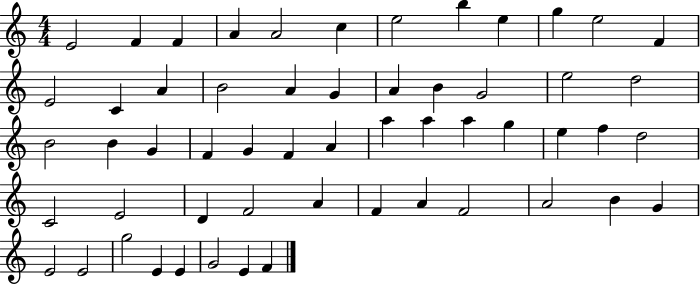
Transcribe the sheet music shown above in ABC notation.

X:1
T:
M:4/4
L:1/8
K:C
E4 F2 F2 | A2 A4 c2 | e4 b2 e2 | g2 e4 F2 |
E4 C2 A2 | B4 A2 G2 | A2 B2 G4 | e4 d4 |
B4 B2 G2 | F2 G2 F2 A2 | a2 a2 a2 g2 | e2 f2 d4 |
C4 E4 | D2 F4 A2 | F2 A2 F4 | A4 B2 G2 |
E4 E4 | g4 E2 E2 | G4 E2 F2 |]